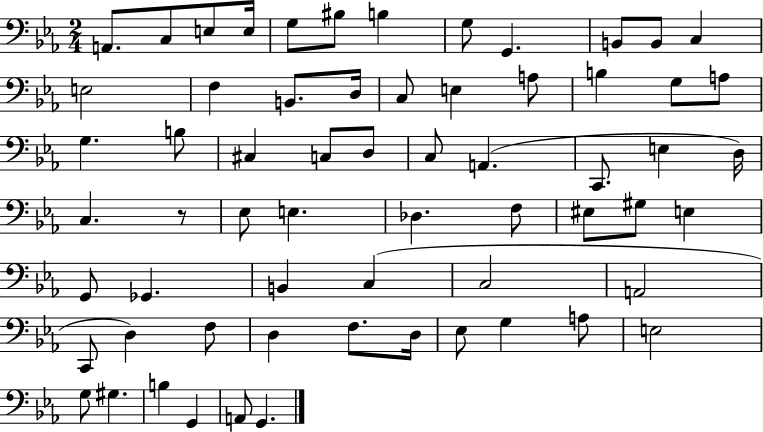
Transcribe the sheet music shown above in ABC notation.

X:1
T:
M:2/4
L:1/8
K:Eb clef=bass
=A,,3/2 C, =E, =E,/2 | G, ^B, =B,2 | G, G,,3 | =B,, =B,, C,2 |
=E,4 | F,2 =B,,3/2 D,/2 | C, =E,2 =A, | =B,2 G, =A, |
G,3 =B, | ^C,2 =C, D, | C, (=A,,3 | C,,3/2 =E,2 D,/2) |
C,3 z | E, =E,3 | _D,3 F, | ^E, ^G, =E,2 |
G,, _G,,3 | =B,,2 (C,2 | C,4 | =A,,4 |
C,, D,2) F, | D,2 F,3/2 D,/2 | E, G,2 =A, | =E,4 |
G, ^G,3 | =B,2 G,,2 | =A,, G,,3 |]